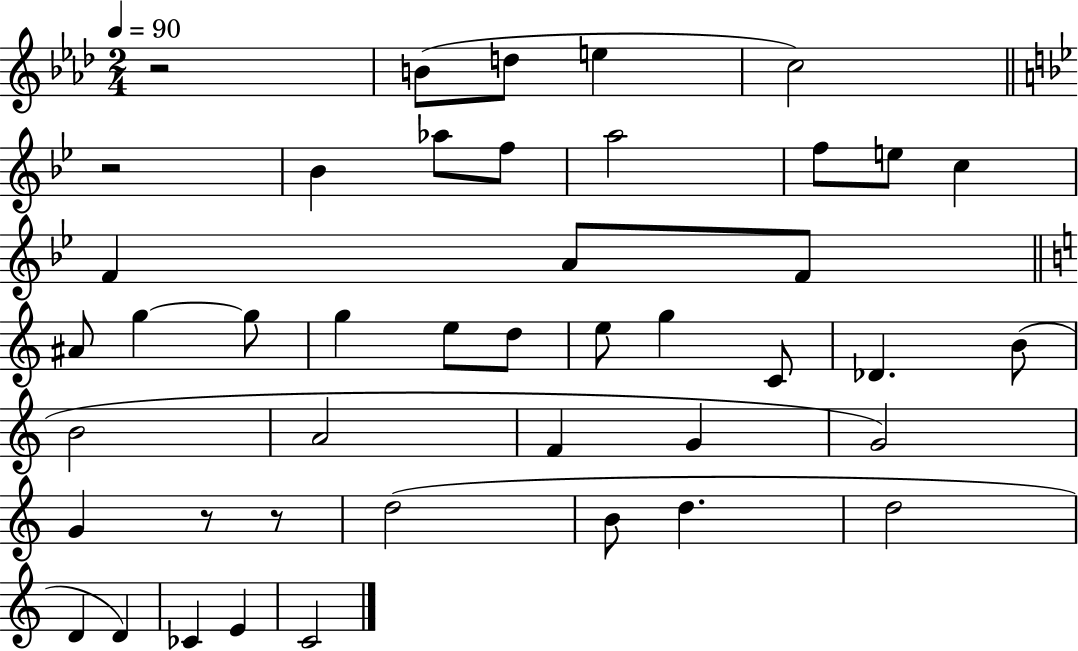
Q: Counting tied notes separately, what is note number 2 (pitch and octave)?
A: D5